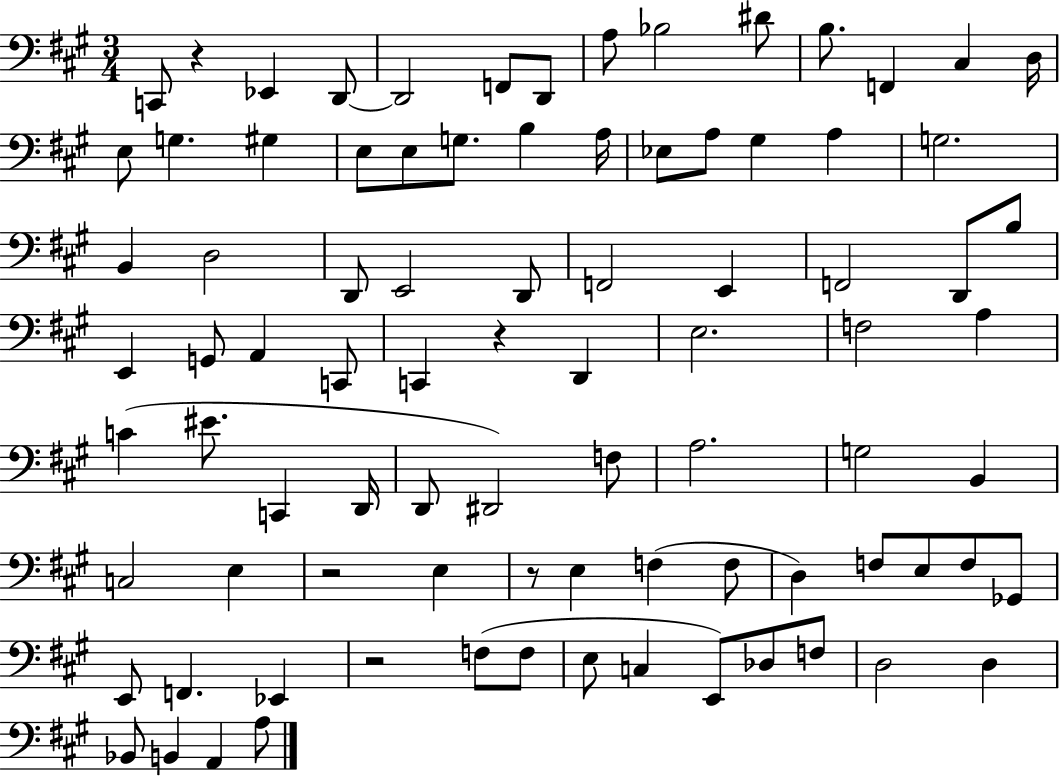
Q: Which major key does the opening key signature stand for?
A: A major